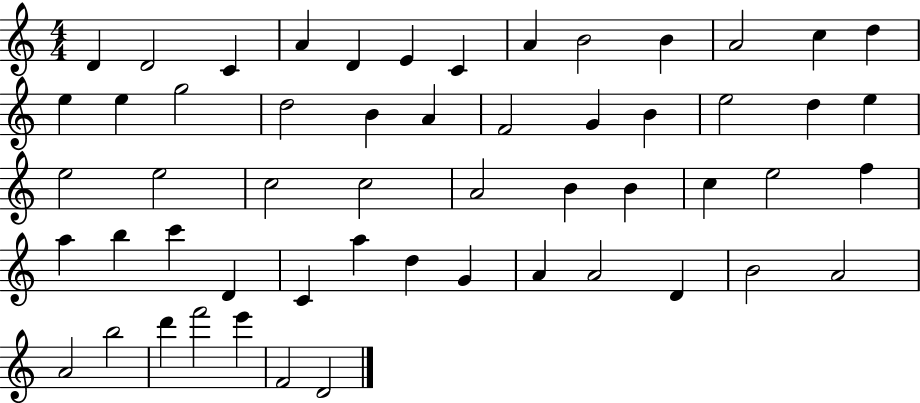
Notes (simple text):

D4/q D4/h C4/q A4/q D4/q E4/q C4/q A4/q B4/h B4/q A4/h C5/q D5/q E5/q E5/q G5/h D5/h B4/q A4/q F4/h G4/q B4/q E5/h D5/q E5/q E5/h E5/h C5/h C5/h A4/h B4/q B4/q C5/q E5/h F5/q A5/q B5/q C6/q D4/q C4/q A5/q D5/q G4/q A4/q A4/h D4/q B4/h A4/h A4/h B5/h D6/q F6/h E6/q F4/h D4/h